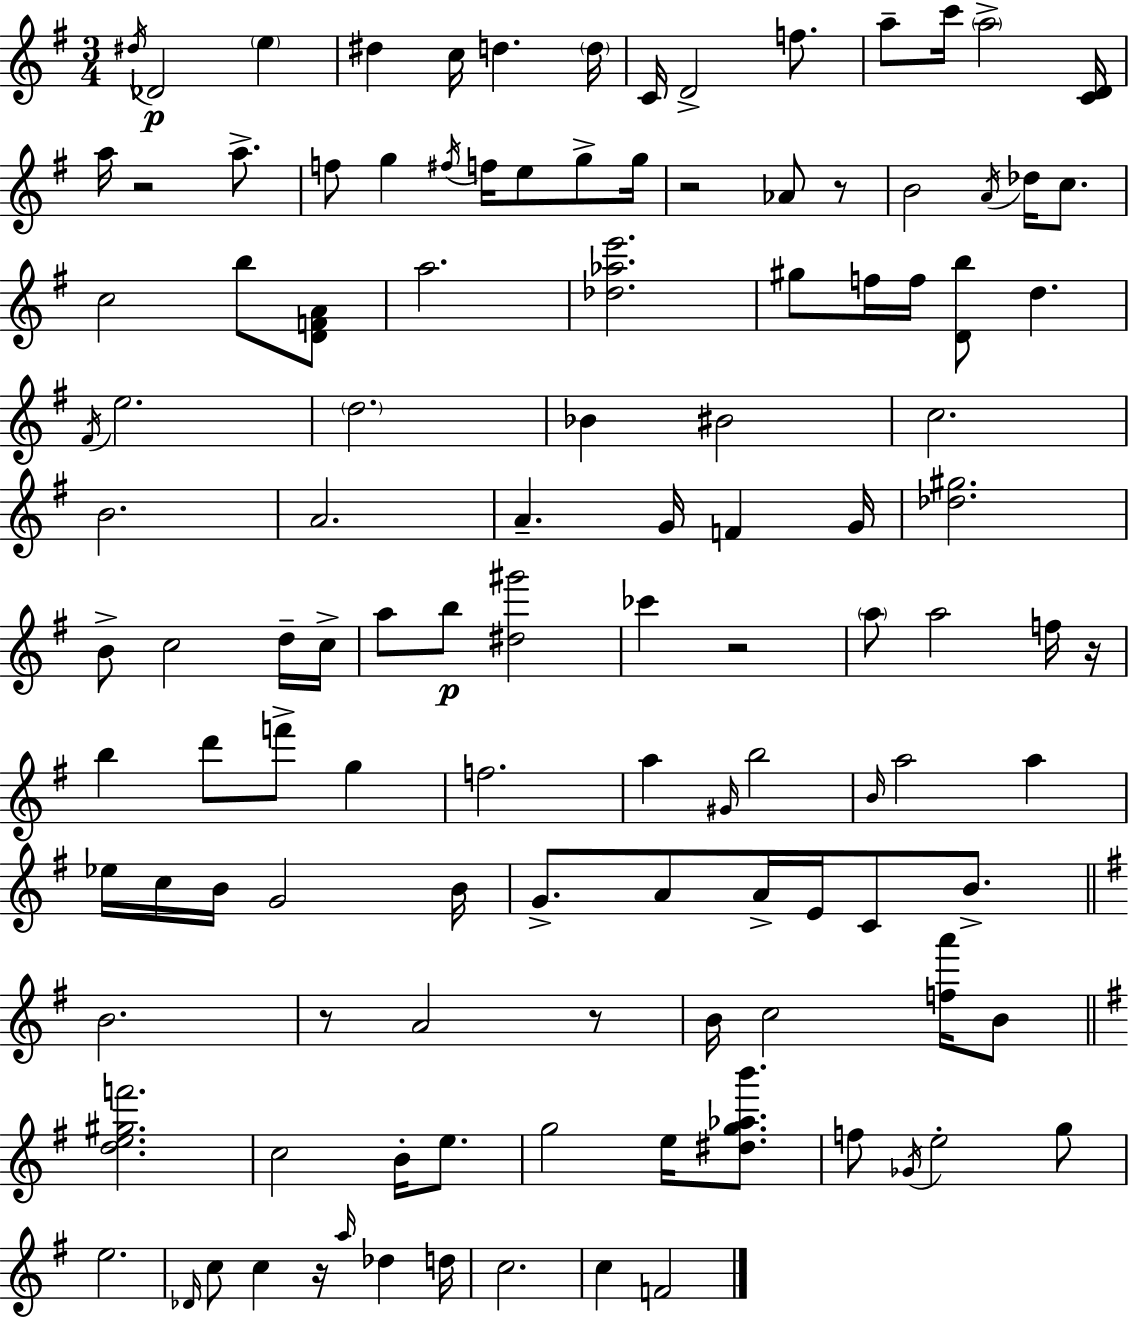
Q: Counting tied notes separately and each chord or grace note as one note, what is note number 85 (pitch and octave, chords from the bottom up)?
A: B4